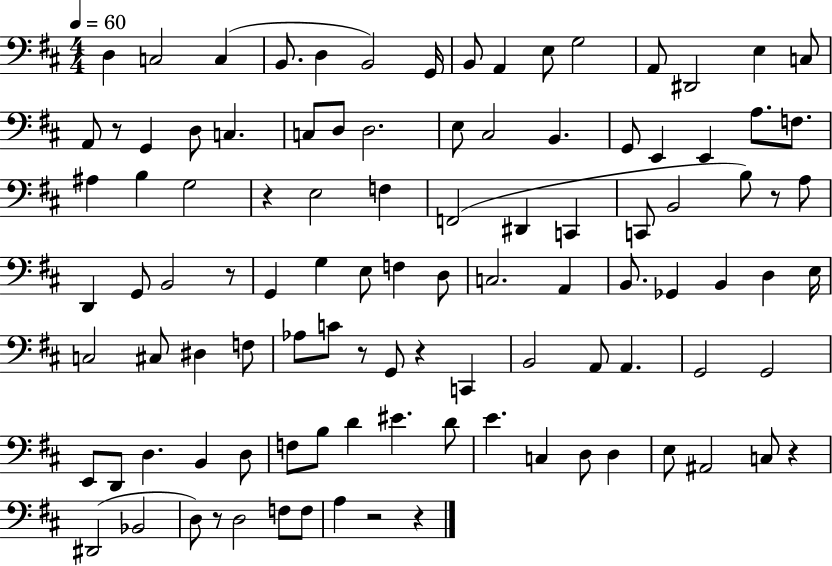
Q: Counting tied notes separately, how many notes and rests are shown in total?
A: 104